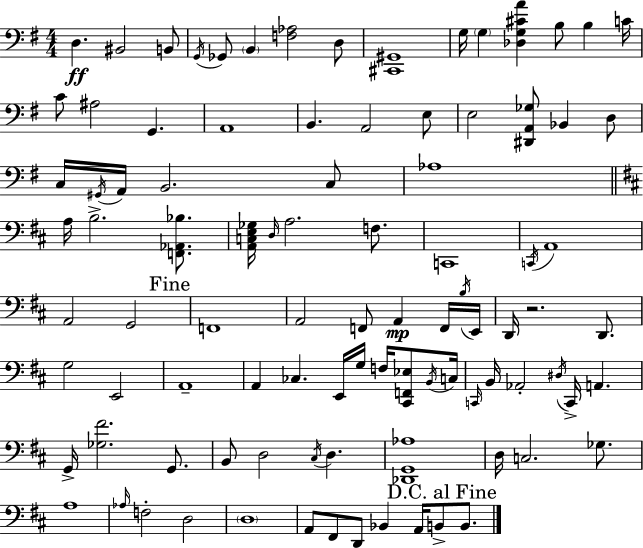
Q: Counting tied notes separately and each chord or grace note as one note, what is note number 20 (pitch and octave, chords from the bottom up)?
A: B2